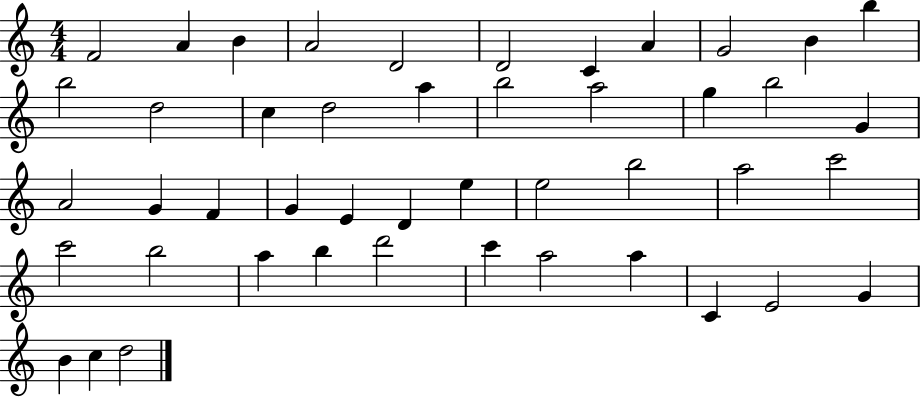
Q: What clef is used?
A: treble